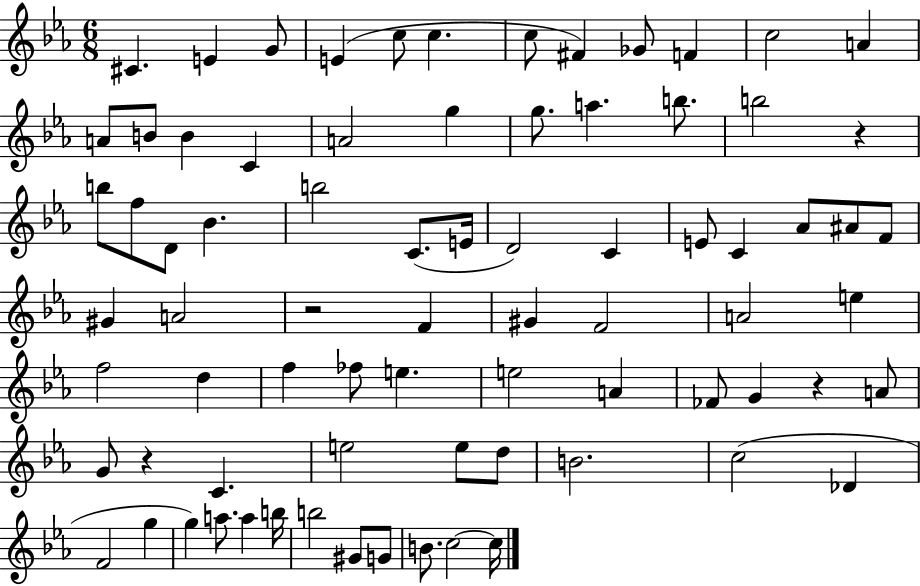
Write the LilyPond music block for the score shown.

{
  \clef treble
  \numericTimeSignature
  \time 6/8
  \key ees \major
  cis'4. e'4 g'8 | e'4( c''8 c''4. | c''8 fis'4) ges'8 f'4 | c''2 a'4 | \break a'8 b'8 b'4 c'4 | a'2 g''4 | g''8. a''4. b''8. | b''2 r4 | \break b''8 f''8 d'8 bes'4. | b''2 c'8.( e'16 | d'2) c'4 | e'8 c'4 aes'8 ais'8 f'8 | \break gis'4 a'2 | r2 f'4 | gis'4 f'2 | a'2 e''4 | \break f''2 d''4 | f''4 fes''8 e''4. | e''2 a'4 | fes'8 g'4 r4 a'8 | \break g'8 r4 c'4. | e''2 e''8 d''8 | b'2. | c''2( des'4 | \break f'2 g''4 | g''4) a''8. a''4 b''16 | b''2 gis'8 g'8 | b'8. c''2~ c''16 | \break \bar "|."
}